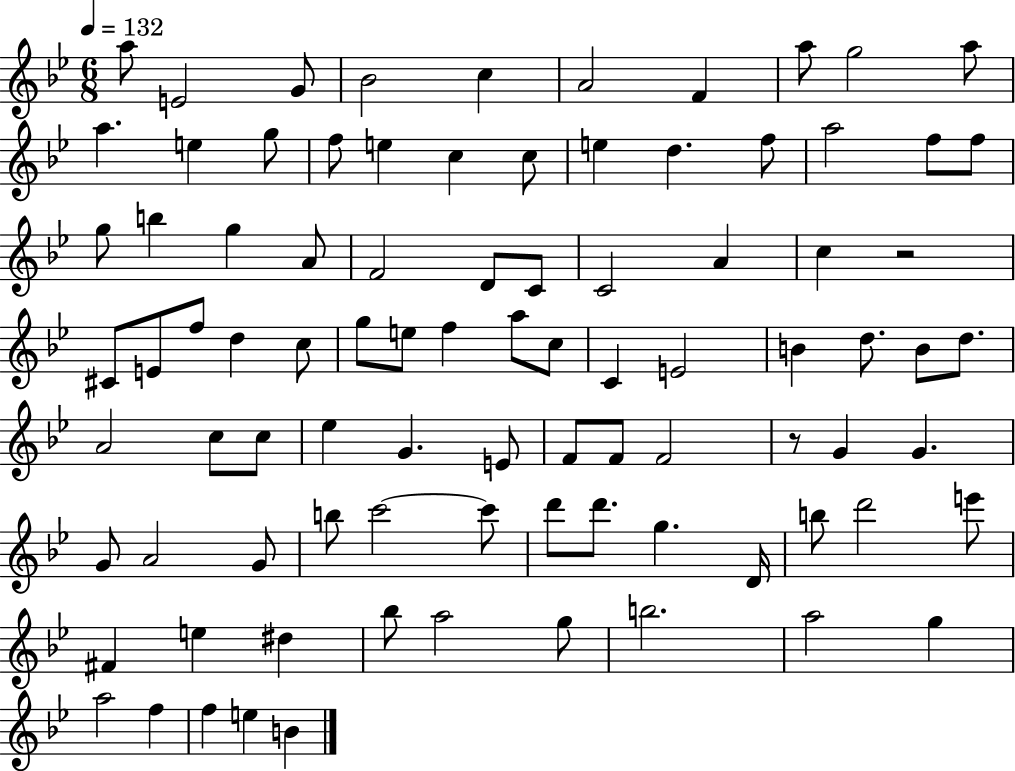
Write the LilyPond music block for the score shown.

{
  \clef treble
  \numericTimeSignature
  \time 6/8
  \key bes \major
  \tempo 4 = 132
  a''8 e'2 g'8 | bes'2 c''4 | a'2 f'4 | a''8 g''2 a''8 | \break a''4. e''4 g''8 | f''8 e''4 c''4 c''8 | e''4 d''4. f''8 | a''2 f''8 f''8 | \break g''8 b''4 g''4 a'8 | f'2 d'8 c'8 | c'2 a'4 | c''4 r2 | \break cis'8 e'8 f''8 d''4 c''8 | g''8 e''8 f''4 a''8 c''8 | c'4 e'2 | b'4 d''8. b'8 d''8. | \break a'2 c''8 c''8 | ees''4 g'4. e'8 | f'8 f'8 f'2 | r8 g'4 g'4. | \break g'8 a'2 g'8 | b''8 c'''2~ c'''8 | d'''8 d'''8. g''4. d'16 | b''8 d'''2 e'''8 | \break fis'4 e''4 dis''4 | bes''8 a''2 g''8 | b''2. | a''2 g''4 | \break a''2 f''4 | f''4 e''4 b'4 | \bar "|."
}